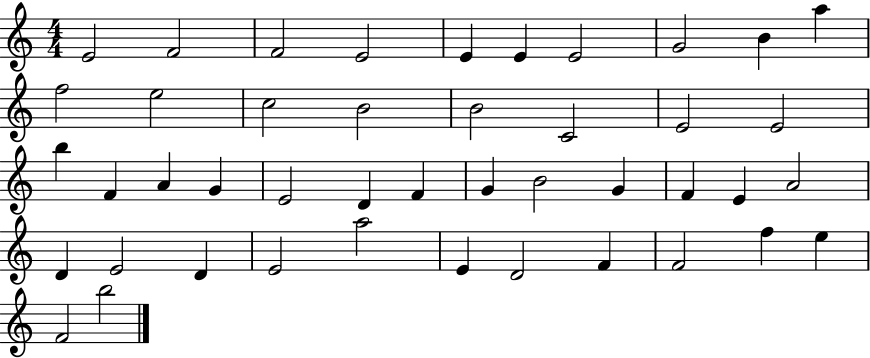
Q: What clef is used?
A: treble